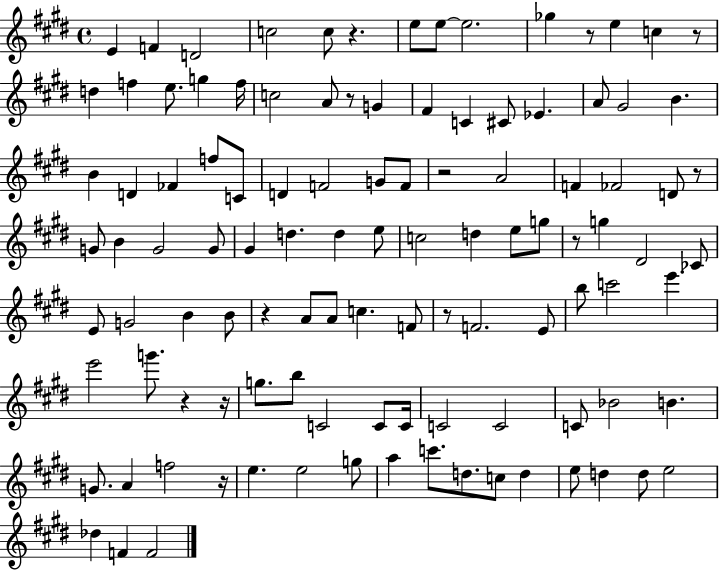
{
  \clef treble
  \time 4/4
  \defaultTimeSignature
  \key e \major
  e'4 f'4 d'2 | c''2 c''8 r4. | e''8 e''8~ e''2. | ges''4 r8 e''4 c''4 r8 | \break d''4 f''4 e''8. g''4 f''16 | c''2 a'8 r8 g'4 | fis'4 c'4 cis'8 ees'4. | a'8 gis'2 b'4. | \break b'4 d'4 fes'4 f''8 c'8 | d'4 f'2 g'8 f'8 | r2 a'2 | f'4 fes'2 d'8 r8 | \break g'8 b'4 g'2 g'8 | gis'4 d''4. d''4 e''8 | c''2 d''4 e''8 g''8 | r8 g''4 dis'2 ces'8 | \break e'8 g'2 b'4 b'8 | r4 a'8 a'8 c''4. f'8 | r8 f'2. e'8 | b''8 c'''2 e'''4. | \break e'''2 g'''8. r4 r16 | g''8. b''8 c'2 c'8 c'16 | c'2 c'2 | c'8 bes'2 b'4. | \break g'8. a'4 f''2 r16 | e''4. e''2 g''8 | a''4 c'''8. d''8. c''8 d''4 | e''8 d''4 d''8 e''2 | \break des''4 f'4 f'2 | \bar "|."
}